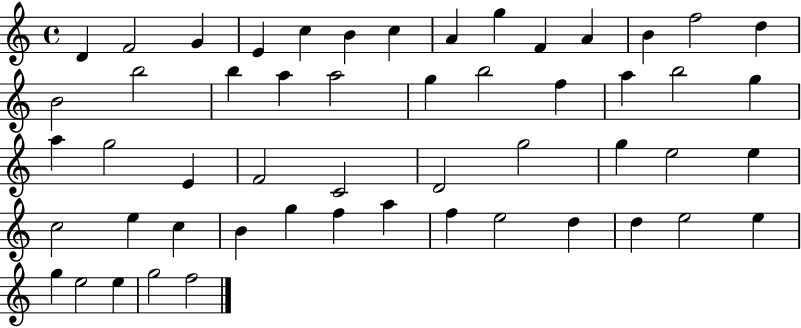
{
  \clef treble
  \time 4/4
  \defaultTimeSignature
  \key c \major
  d'4 f'2 g'4 | e'4 c''4 b'4 c''4 | a'4 g''4 f'4 a'4 | b'4 f''2 d''4 | \break b'2 b''2 | b''4 a''4 a''2 | g''4 b''2 f''4 | a''4 b''2 g''4 | \break a''4 g''2 e'4 | f'2 c'2 | d'2 g''2 | g''4 e''2 e''4 | \break c''2 e''4 c''4 | b'4 g''4 f''4 a''4 | f''4 e''2 d''4 | d''4 e''2 e''4 | \break g''4 e''2 e''4 | g''2 f''2 | \bar "|."
}